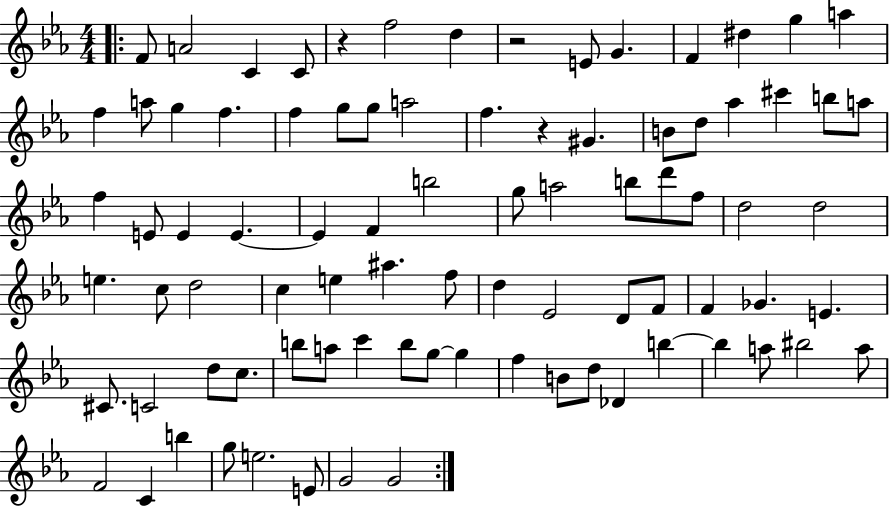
{
  \clef treble
  \numericTimeSignature
  \time 4/4
  \key ees \major
  \repeat volta 2 { \bar ".|:" f'8 a'2 c'4 c'8 | r4 f''2 d''4 | r2 e'8 g'4. | f'4 dis''4 g''4 a''4 | \break f''4 a''8 g''4 f''4. | f''4 g''8 g''8 a''2 | f''4. r4 gis'4. | b'8 d''8 aes''4 cis'''4 b''8 a''8 | \break f''4 e'8 e'4 e'4.~ | e'4 f'4 b''2 | g''8 a''2 b''8 d'''8 f''8 | d''2 d''2 | \break e''4. c''8 d''2 | c''4 e''4 ais''4. f''8 | d''4 ees'2 d'8 f'8 | f'4 ges'4. e'4. | \break cis'8. c'2 d''8 c''8. | b''8 a''8 c'''4 b''8 g''8~ g''4 | f''4 b'8 d''8 des'4 b''4~ | b''4 a''8 bis''2 a''8 | \break f'2 c'4 b''4 | g''8 e''2. e'8 | g'2 g'2 | }
}